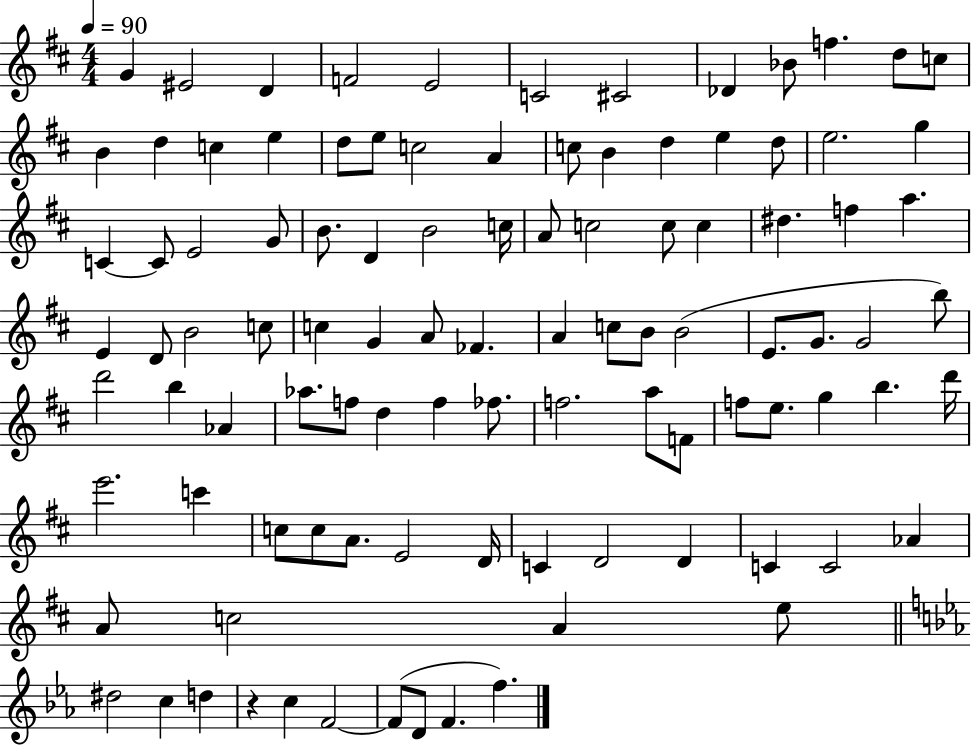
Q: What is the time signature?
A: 4/4